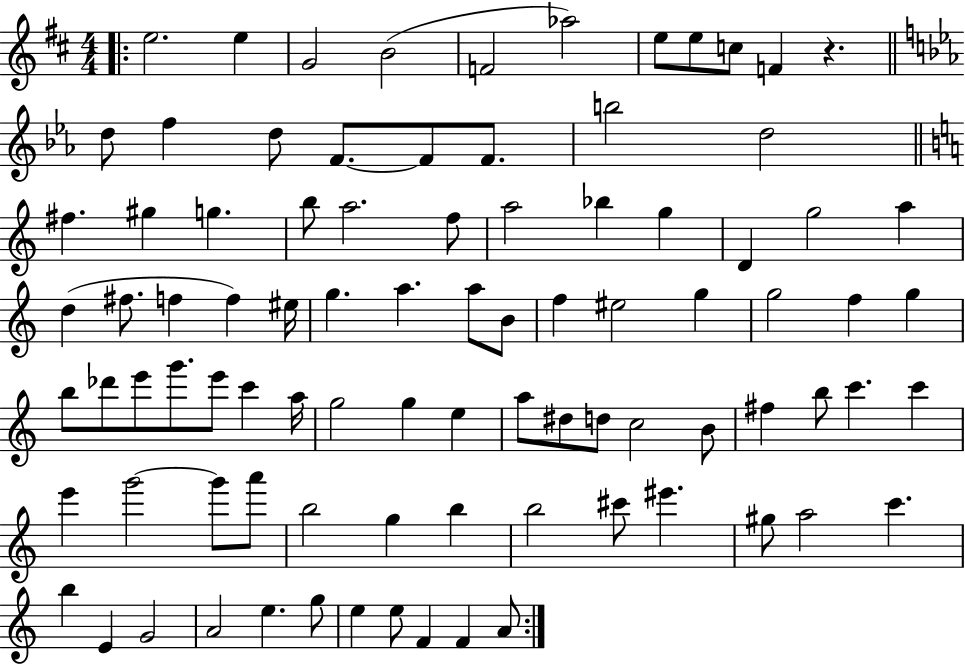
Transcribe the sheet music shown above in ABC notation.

X:1
T:
M:4/4
L:1/8
K:D
|: e6 e2 | G4 (B4 | =F4 _a4) | e e =c =F2 z3 ||
K:Cm
d f2 d F3/2- F F3/2 | =b4 d4 ||
K:Am
^f3 ^g2 =g3 | b a6 f | a4 _b2 g2 | D2 g4 a2 |
(d2 ^f3/2 =f2 =f2) ^e/2 | g3 a3 a B | f2 ^e4 g2 | g4 f2 g2 |
b _d' e' g'3/2 e' c'2 a/2 | g4 g2 e2 | a ^d =d c4 B | ^f2 b c'3 c'2 |
e'2 g'4- g' a' | b4 g2 b2 | b4 ^c' ^e'3 | ^g a4 c'3 |
b2 E2 G4 | A4 e3 g | e2 e F2 F2 A :|